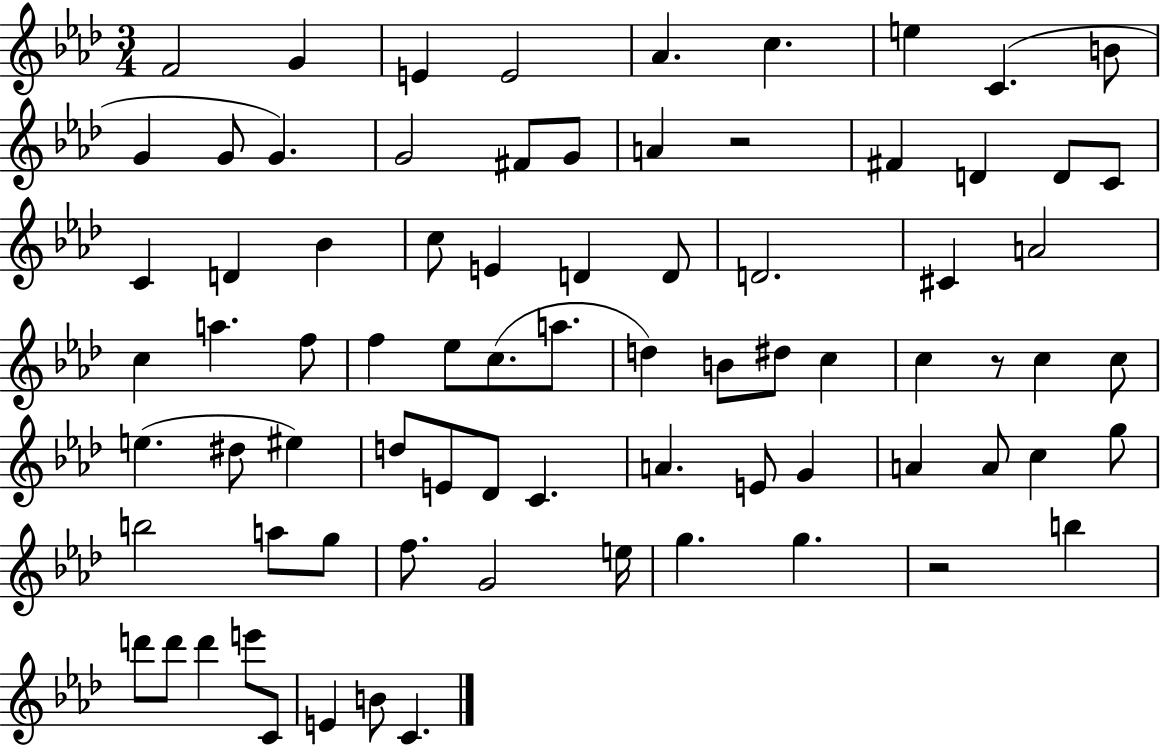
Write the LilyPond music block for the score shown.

{
  \clef treble
  \numericTimeSignature
  \time 3/4
  \key aes \major
  f'2 g'4 | e'4 e'2 | aes'4. c''4. | e''4 c'4.( b'8 | \break g'4 g'8 g'4.) | g'2 fis'8 g'8 | a'4 r2 | fis'4 d'4 d'8 c'8 | \break c'4 d'4 bes'4 | c''8 e'4 d'4 d'8 | d'2. | cis'4 a'2 | \break c''4 a''4. f''8 | f''4 ees''8 c''8.( a''8. | d''4) b'8 dis''8 c''4 | c''4 r8 c''4 c''8 | \break e''4.( dis''8 eis''4) | d''8 e'8 des'8 c'4. | a'4. e'8 g'4 | a'4 a'8 c''4 g''8 | \break b''2 a''8 g''8 | f''8. g'2 e''16 | g''4. g''4. | r2 b''4 | \break d'''8 d'''8 d'''4 e'''8 c'8 | e'4 b'8 c'4. | \bar "|."
}